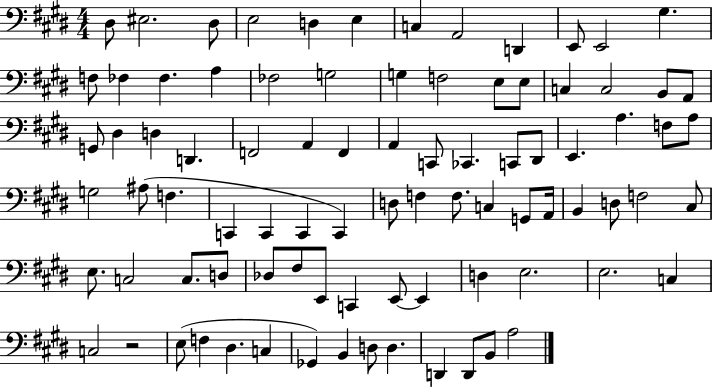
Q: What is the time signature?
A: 4/4